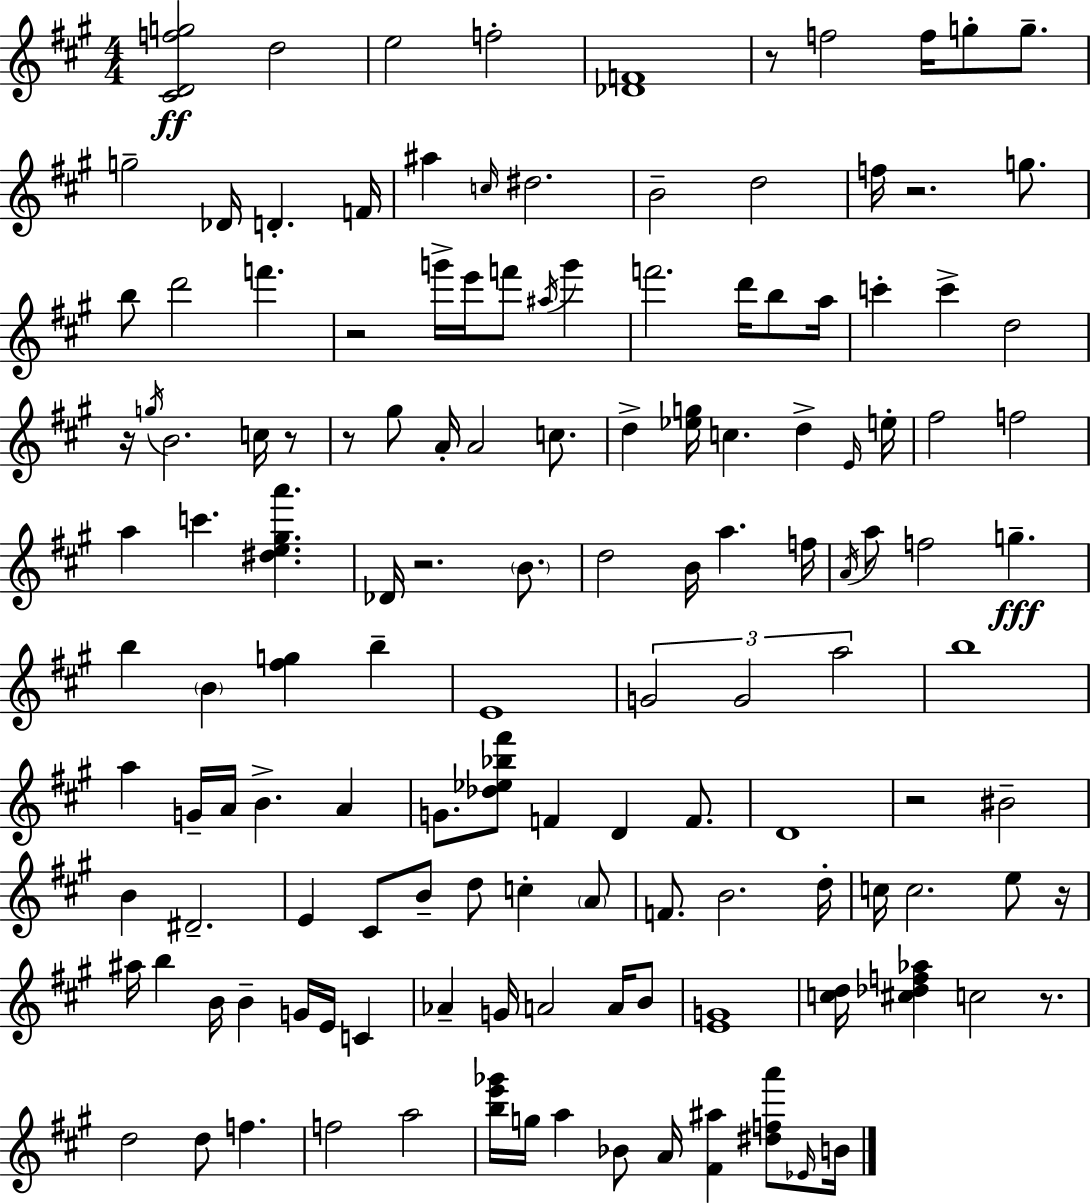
[C#4,D4,F5,G5]/h D5/h E5/h F5/h [Db4,F4]/w R/e F5/h F5/s G5/e G5/e. G5/h Db4/s D4/q. F4/s A#5/q {C5/s} D#5/h. B4/h D5/h F5/s R/h. G5/e. B5/e D6/h F6/q. R/h G6/s E6/s F6/e {A#5/s} G6/q F6/h. D6/s B5/e A5/s C6/q C6/q D5/h R/s {G5/s} B4/h. C5/s R/e R/e G#5/e A4/s A4/h C5/e. D5/q [Eb5,G5]/s C5/q. D5/q {E4/s} E5/s F#5/h F5/h A5/q C6/q. [D#5,E5,G#5,A6]/q. Db4/s R/h. B4/e. D5/h B4/s A5/q. F5/s {A4/s} A5/e F5/h G5/q. B5/q B4/q [F#5,G5]/q B5/q E4/w 3(G4/h G4/h A5/h) B5/w A5/q G4/s A4/s B4/q. A4/q G4/e. [Db5,Eb5,Bb5,F#6]/e F4/q D4/q F4/e. D4/w R/h B#4/h B4/q D#4/h. E4/q C#4/e B4/e D5/e C5/q A4/e F4/e. B4/h. D5/s C5/s C5/h. E5/e R/s A#5/s B5/q B4/s B4/q G4/s E4/s C4/q Ab4/q G4/s A4/h A4/s B4/e [E4,G4]/w [C5,D5]/s [C#5,Db5,F5,Ab5]/q C5/h R/e. D5/h D5/e F5/q. F5/h A5/h [B5,E6,Gb6]/s G5/s A5/q Bb4/e A4/s [F#4,A#5]/q [D#5,F5,A6]/e {Eb4/s} B4/s